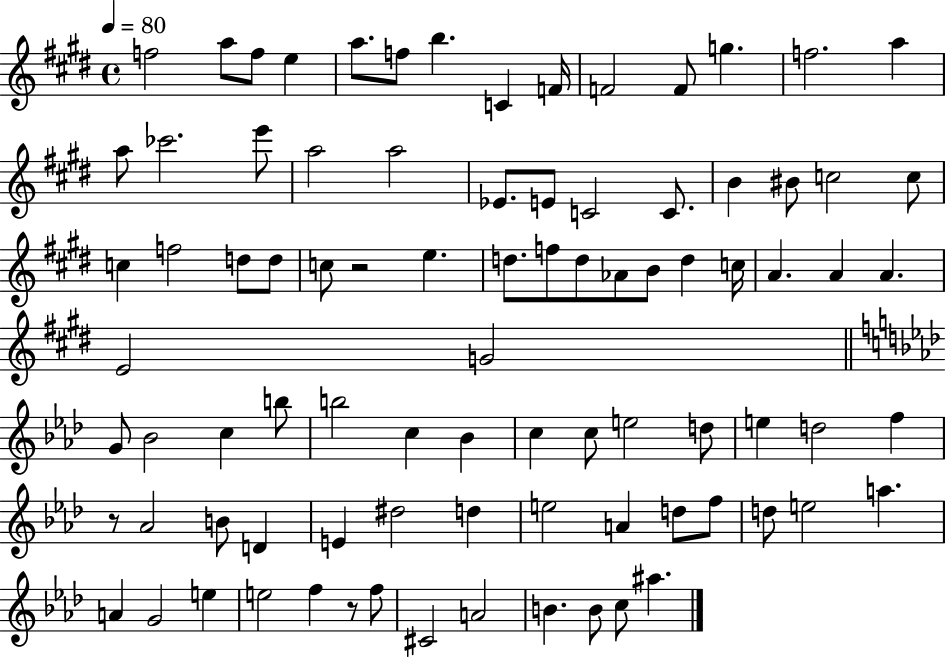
F5/h A5/e F5/e E5/q A5/e. F5/e B5/q. C4/q F4/s F4/h F4/e G5/q. F5/h. A5/q A5/e Cb6/h. E6/e A5/h A5/h Eb4/e. E4/e C4/h C4/e. B4/q B#4/e C5/h C5/e C5/q F5/h D5/e D5/e C5/e R/h E5/q. D5/e. F5/e D5/e Ab4/e B4/e D5/q C5/s A4/q. A4/q A4/q. E4/h G4/h G4/e Bb4/h C5/q B5/e B5/h C5/q Bb4/q C5/q C5/e E5/h D5/e E5/q D5/h F5/q R/e Ab4/h B4/e D4/q E4/q D#5/h D5/q E5/h A4/q D5/e F5/e D5/e E5/h A5/q. A4/q G4/h E5/q E5/h F5/q R/e F5/e C#4/h A4/h B4/q. B4/e C5/e A#5/q.